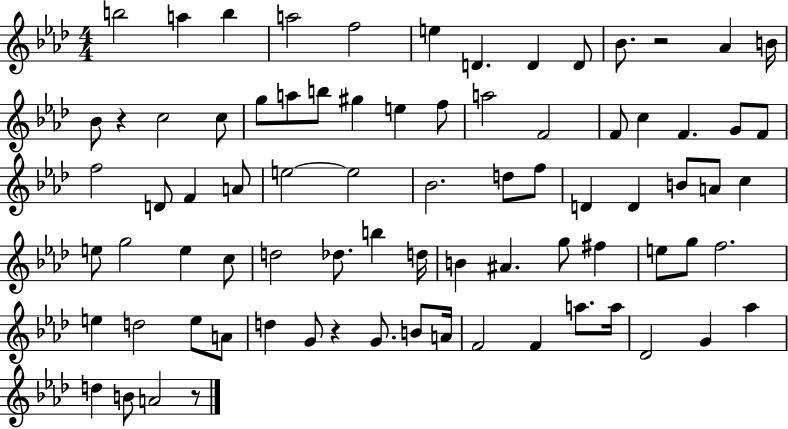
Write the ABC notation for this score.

X:1
T:
M:4/4
L:1/8
K:Ab
=b4 =a2 =b2 | =a4 f4 | =e2 =D3 =D2 =D | B3/2 z4 A2 =B/2 |
B z2 c4 c | g =a =b ^g2 =e2 f | =a4 F4 | F c2 F3 G F |
f4 =D F2 =A | =e4- =e4 | B6 =d f | =D2 =D2 =B =A c2 |
=e g4 =e2 c | =d4 _d3/2 =b2 =d/2 | =B2 ^A3 g ^f2 | =e g f6 |
=e2 =d4 =e =A | =d2 G z2 G3/2 =B =A/2 | F4 F2 =a3/2 =a/2 | D4 G2 a2 |
=d2 =B =A4 z |]